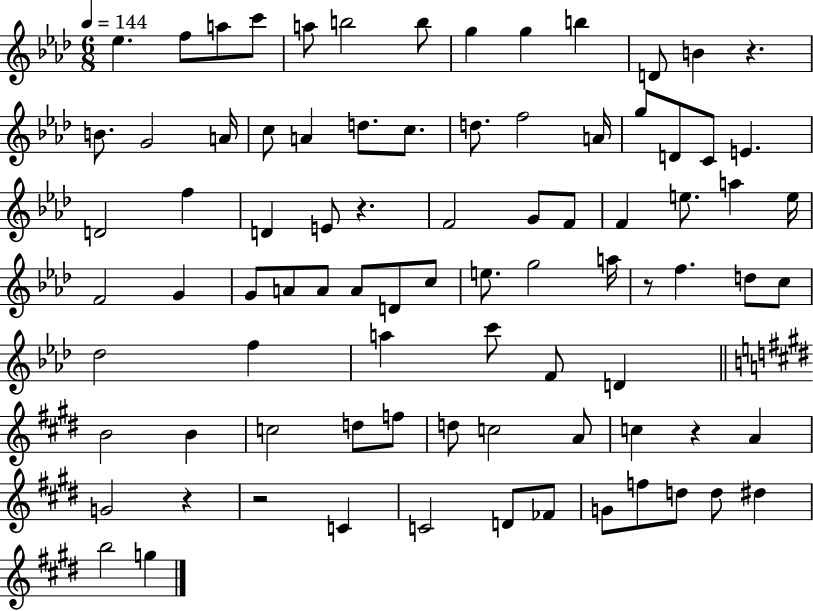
Eb5/q. F5/e A5/e C6/e A5/e B5/h B5/e G5/q G5/q B5/q D4/e B4/q R/q. B4/e. G4/h A4/s C5/e A4/q D5/e. C5/e. D5/e. F5/h A4/s G5/e D4/e C4/e E4/q. D4/h F5/q D4/q E4/e R/q. F4/h G4/e F4/e F4/q E5/e. A5/q E5/s F4/h G4/q G4/e A4/e A4/e A4/e D4/e C5/e E5/e. G5/h A5/s R/e F5/q. D5/e C5/e Db5/h F5/q A5/q C6/e F4/e D4/q B4/h B4/q C5/h D5/e F5/e D5/e C5/h A4/e C5/q R/q A4/q G4/h R/q R/h C4/q C4/h D4/e Fb4/e G4/e F5/e D5/e D5/e D#5/q B5/h G5/q